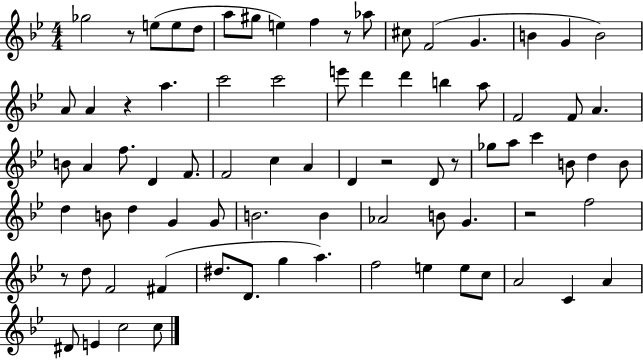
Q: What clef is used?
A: treble